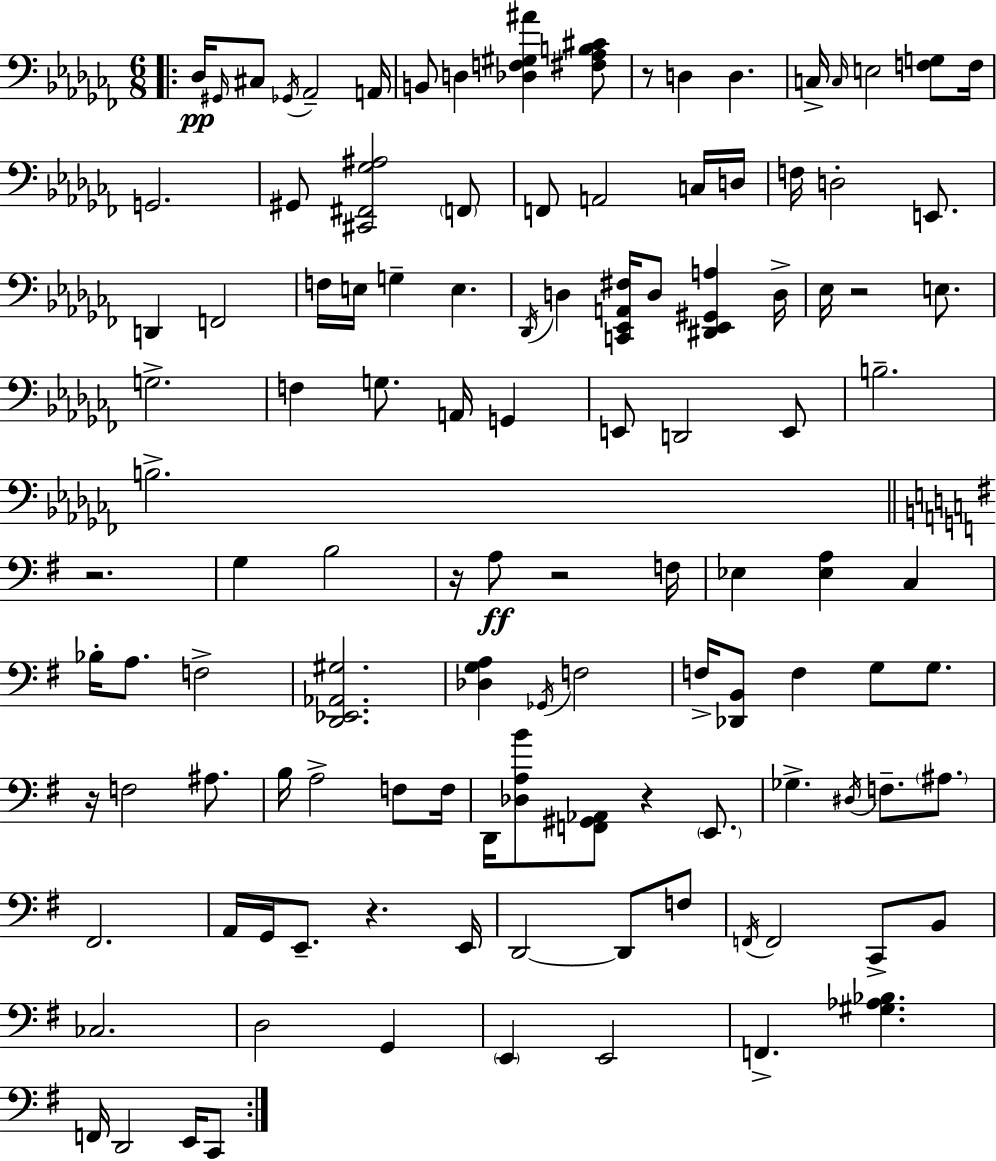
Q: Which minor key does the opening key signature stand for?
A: Ab minor